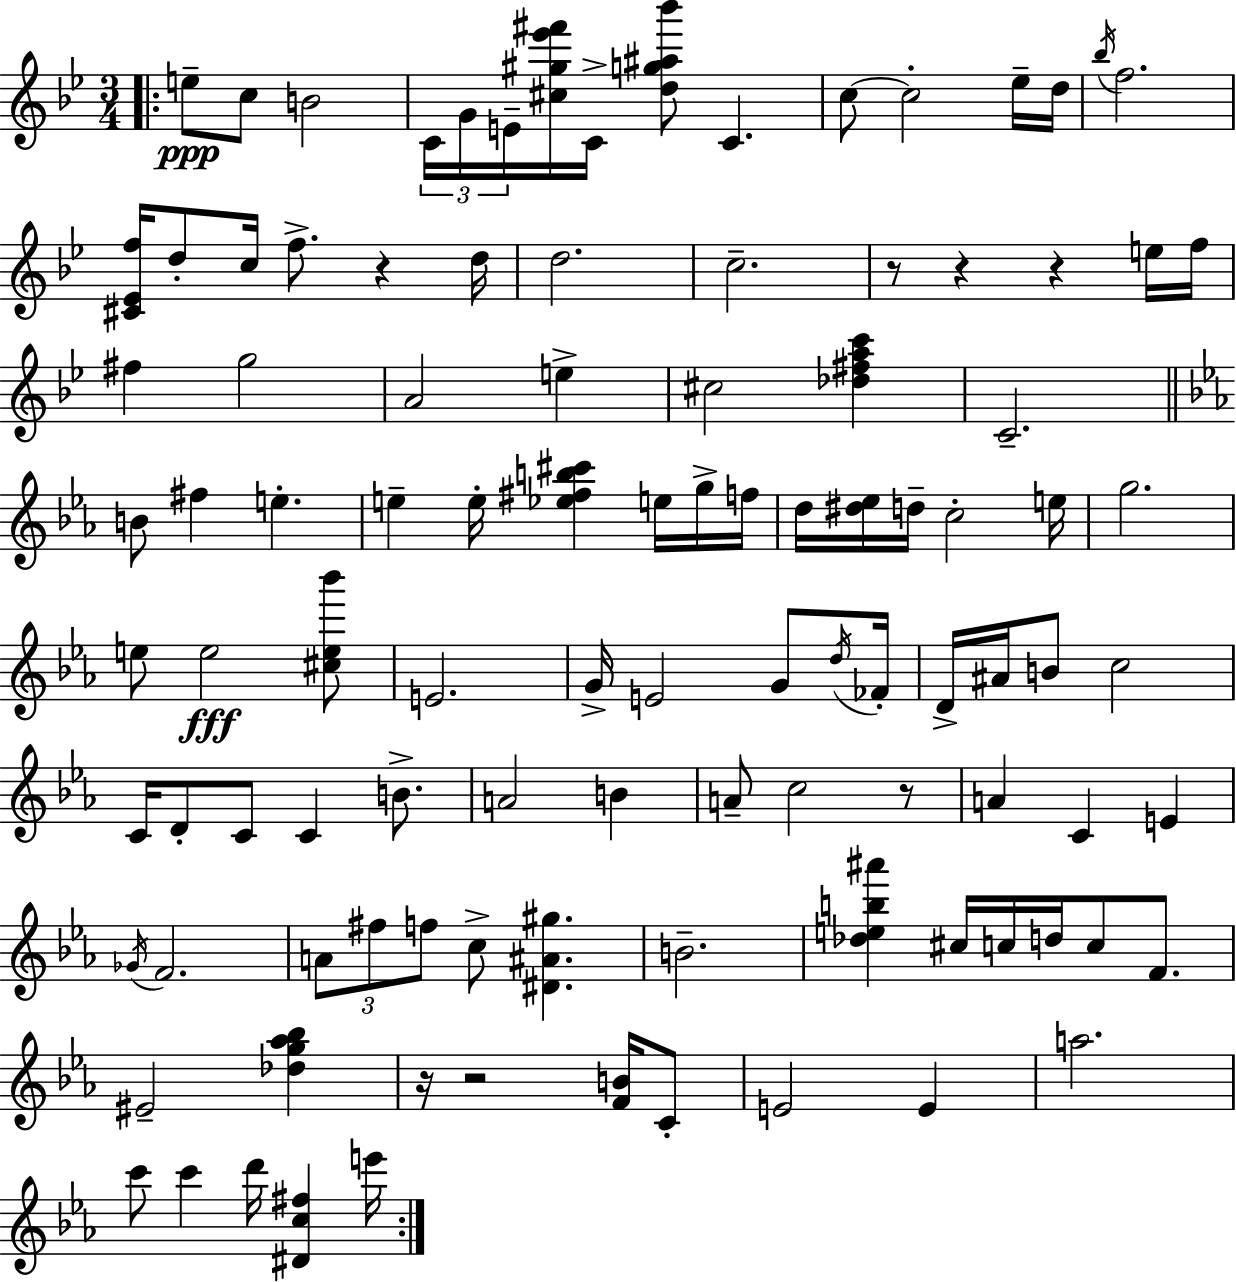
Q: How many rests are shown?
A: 7